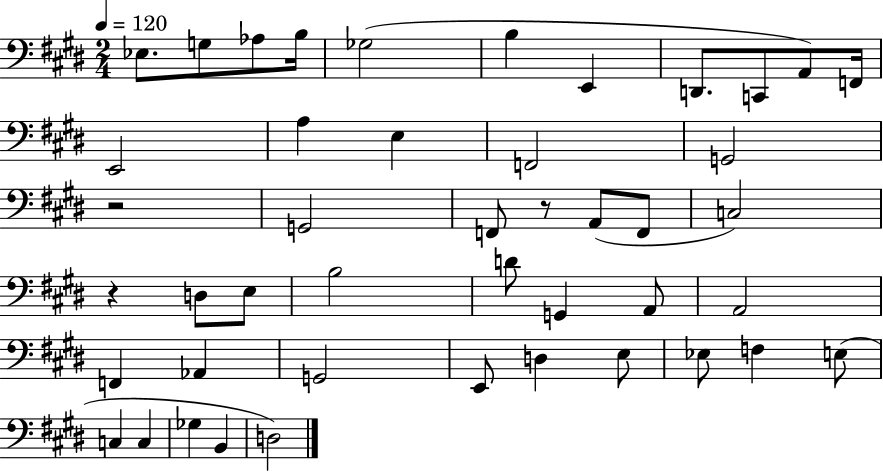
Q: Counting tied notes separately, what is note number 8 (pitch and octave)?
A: D2